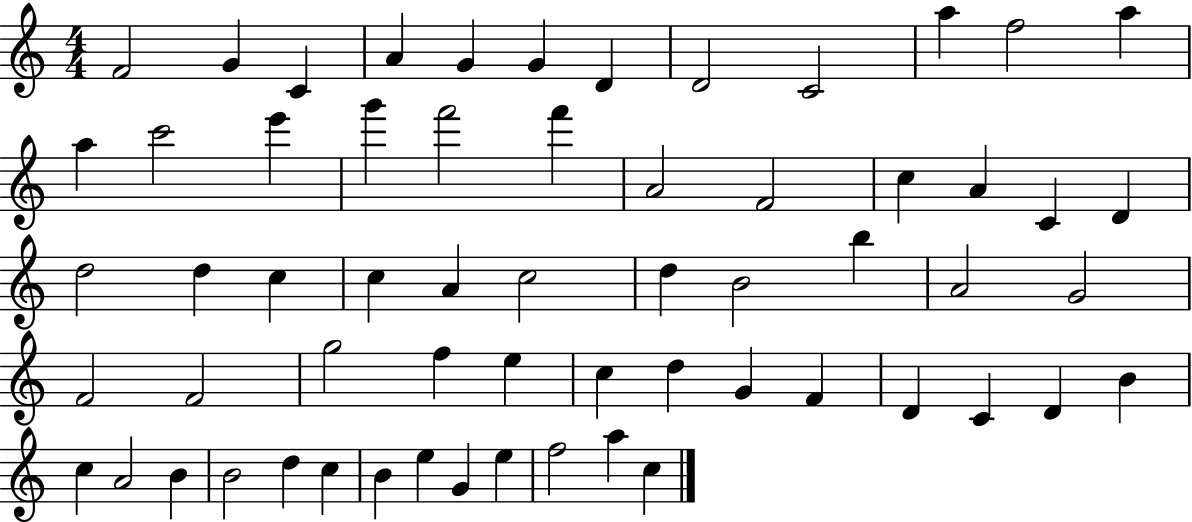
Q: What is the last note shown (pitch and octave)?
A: C5